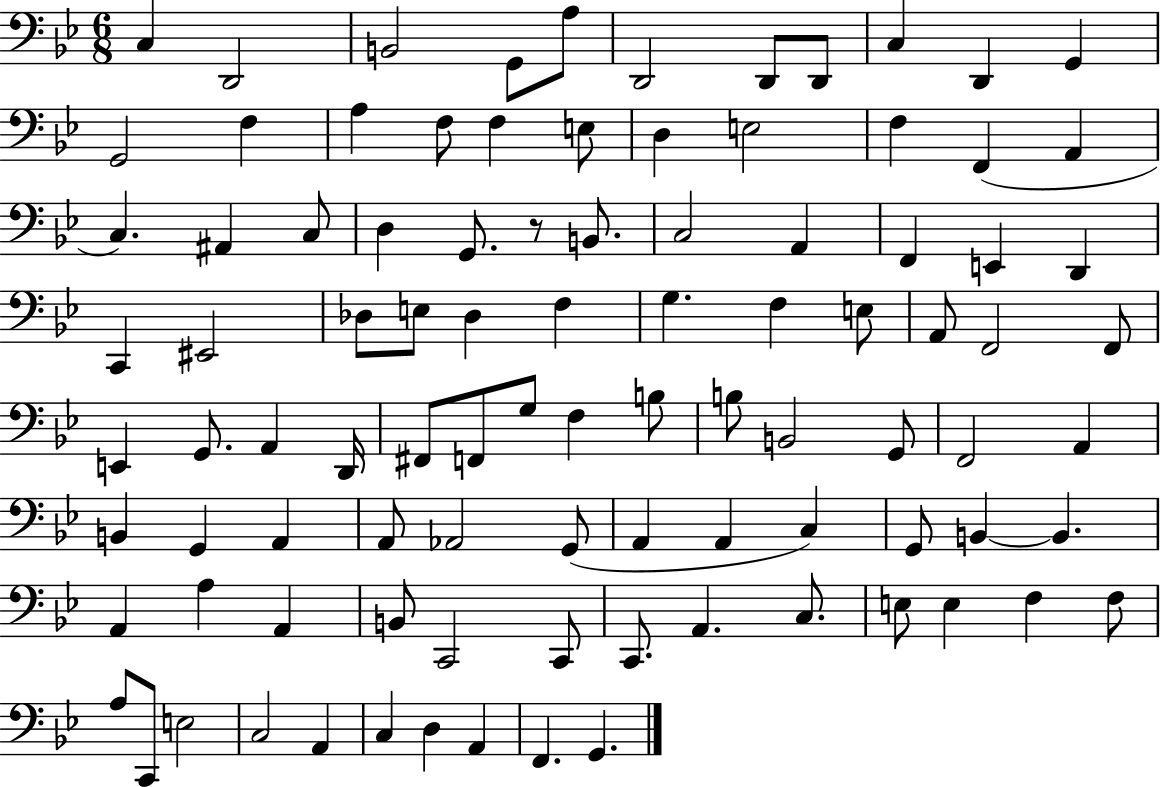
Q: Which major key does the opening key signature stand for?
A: Bb major